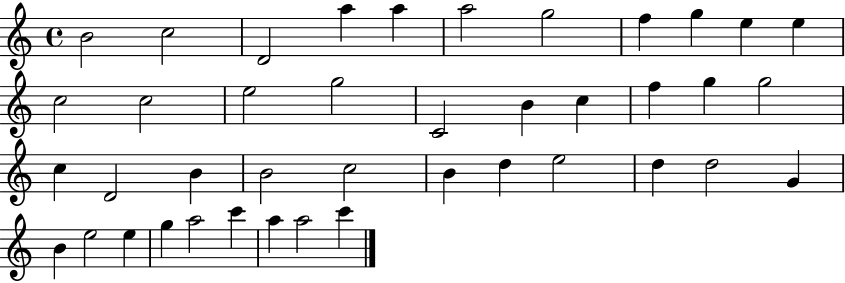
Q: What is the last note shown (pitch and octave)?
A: C6